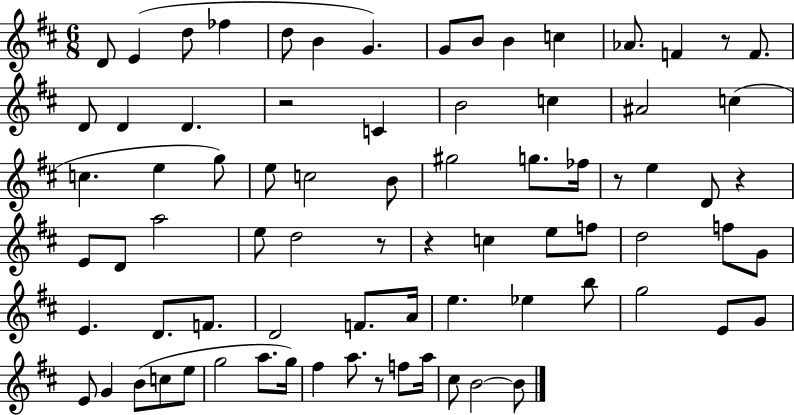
X:1
T:
M:6/8
L:1/8
K:D
D (E2 d _f2 | d B2 G3) | G B B2 =c2 | _A3/2 =F2 z =F3/2 |
D D2 D3 | z4 =C2 | B4 =c2 | ^A4 (=c2 |
=c3 e2 g) | e =c4 B | ^g4 =g3/2 _f/2 | z e2 D z2 |
E D a4 | e d4 z | z2 =c2 e =f | d4 =f G |
E3 D3/2 =F3/2 | D4 =F3/2 A/2 | e3 _e2 b | g4 E G |
E G2 (B =c e | g4 a3/2 g/2) | f2 a3/2 z =f a/2 | c B4- B |]